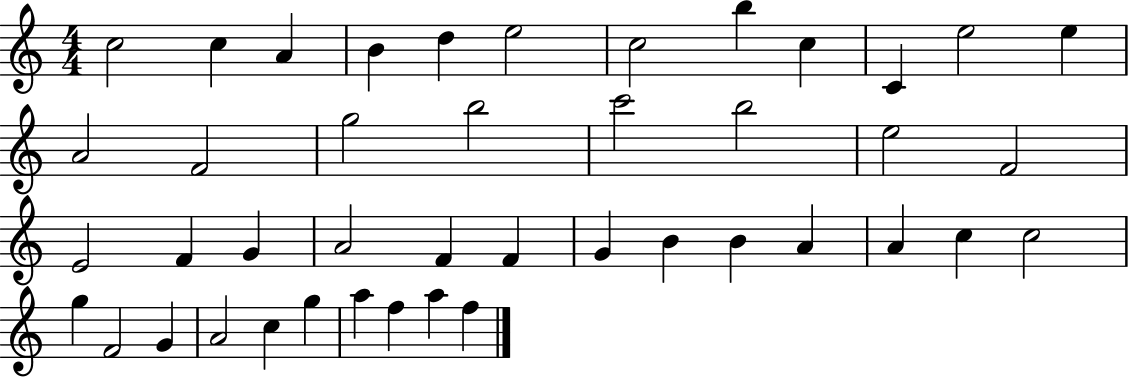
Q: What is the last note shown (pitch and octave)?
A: F5